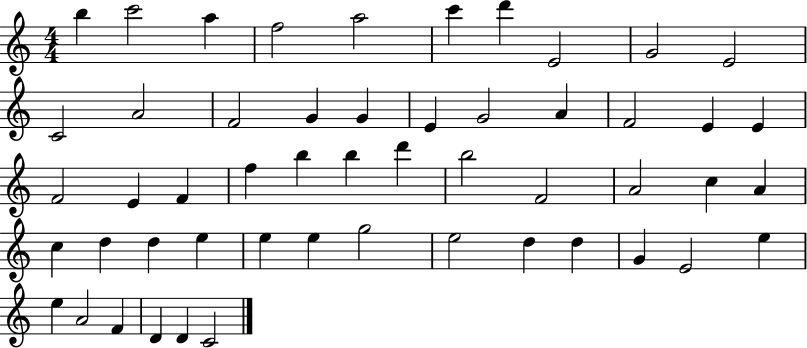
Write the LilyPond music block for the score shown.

{
  \clef treble
  \numericTimeSignature
  \time 4/4
  \key c \major
  b''4 c'''2 a''4 | f''2 a''2 | c'''4 d'''4 e'2 | g'2 e'2 | \break c'2 a'2 | f'2 g'4 g'4 | e'4 g'2 a'4 | f'2 e'4 e'4 | \break f'2 e'4 f'4 | f''4 b''4 b''4 d'''4 | b''2 f'2 | a'2 c''4 a'4 | \break c''4 d''4 d''4 e''4 | e''4 e''4 g''2 | e''2 d''4 d''4 | g'4 e'2 e''4 | \break e''4 a'2 f'4 | d'4 d'4 c'2 | \bar "|."
}